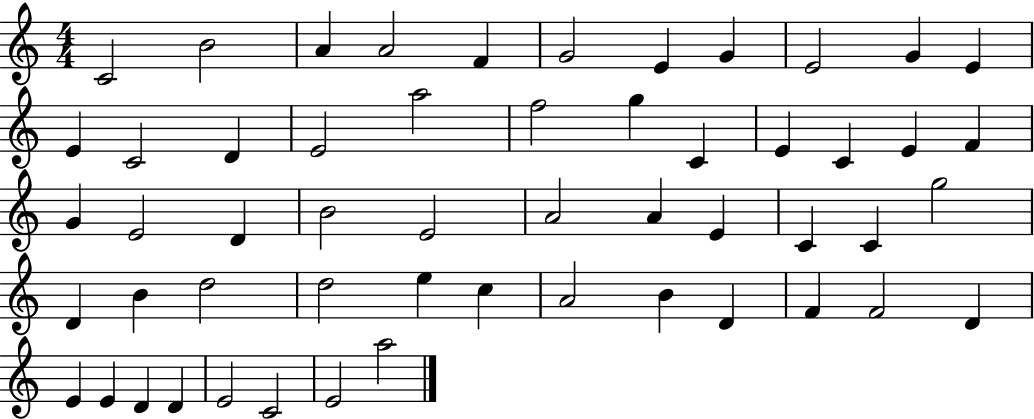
{
  \clef treble
  \numericTimeSignature
  \time 4/4
  \key c \major
  c'2 b'2 | a'4 a'2 f'4 | g'2 e'4 g'4 | e'2 g'4 e'4 | \break e'4 c'2 d'4 | e'2 a''2 | f''2 g''4 c'4 | e'4 c'4 e'4 f'4 | \break g'4 e'2 d'4 | b'2 e'2 | a'2 a'4 e'4 | c'4 c'4 g''2 | \break d'4 b'4 d''2 | d''2 e''4 c''4 | a'2 b'4 d'4 | f'4 f'2 d'4 | \break e'4 e'4 d'4 d'4 | e'2 c'2 | e'2 a''2 | \bar "|."
}